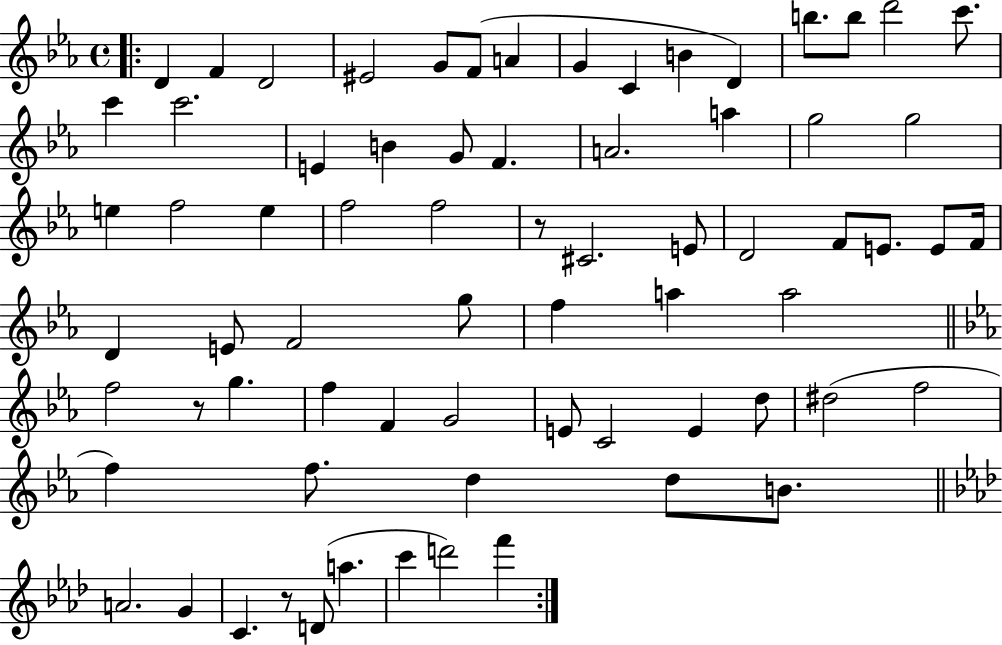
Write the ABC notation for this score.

X:1
T:
M:C
L:1/8
K:Eb
|: D2 F2 D4 | ^E4 G (F =A2 | G2 C2 =B2 D2) | =b3/2 =b d'4 c'3/2 |
c'2 c'6 | =E2 =B2 G F3 | =A6 =a2 | g4 g4 |
=e2 f4 =e2 | f4 f4 | z ^C6 =E | D4 F =E3/2 =E F/2 |
D2 =E F4 g | f2 =a2 =a4 ||
K:Eb
f4 z g3 | f2 F2 G4 | =E C4 =E2 d | (^d4 f4 |
f2) f3/2 d2 d =B3/2 ||
K:Fm
=A6 G2 | C3 z (=D =a3 | c'2 =d'4) f'2 :|